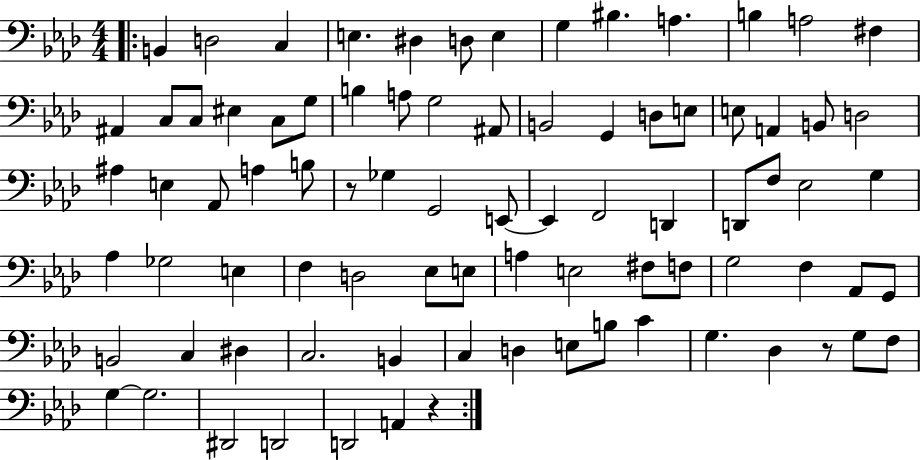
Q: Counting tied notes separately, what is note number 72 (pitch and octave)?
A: G3